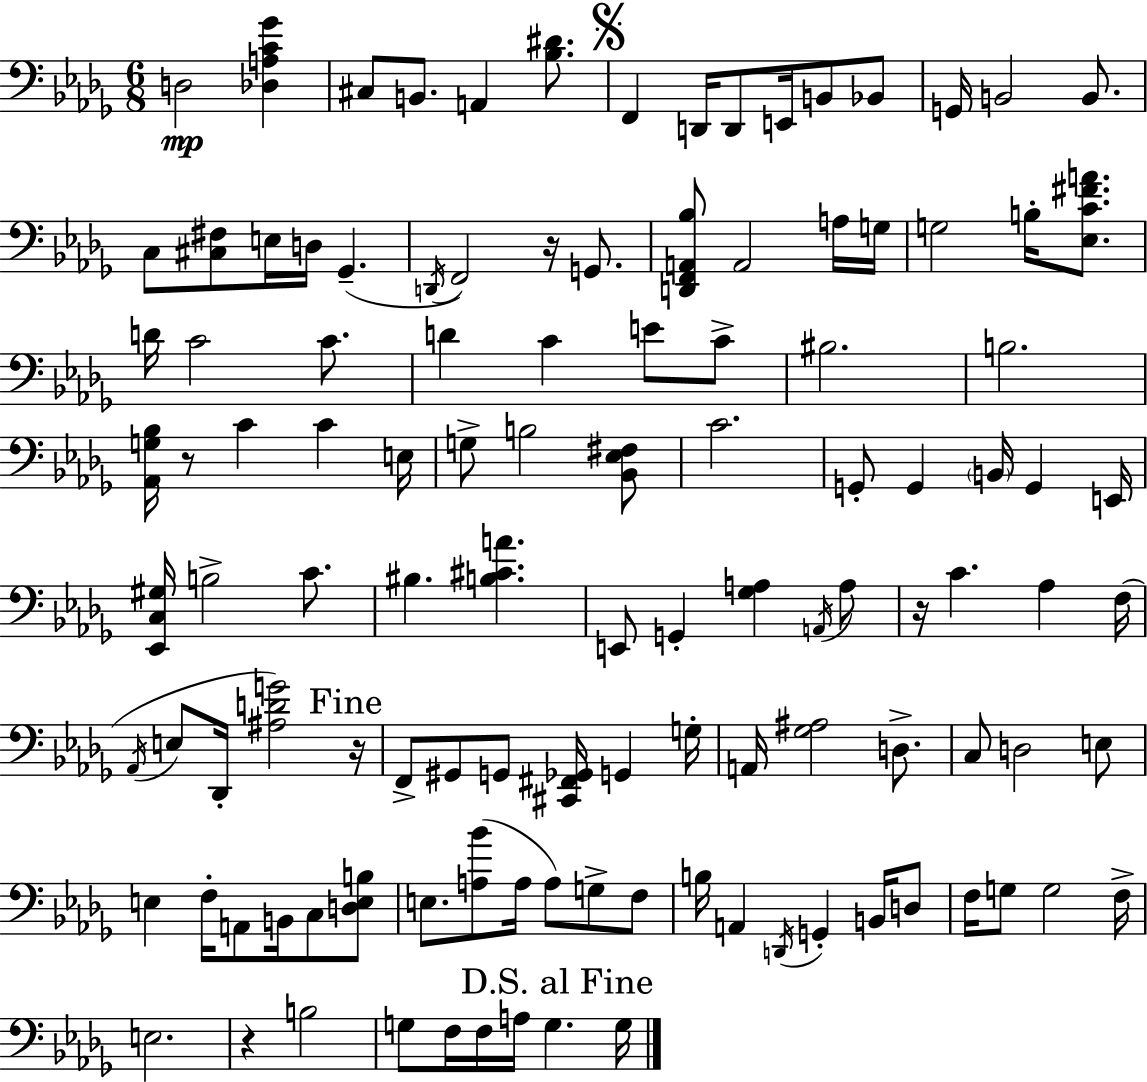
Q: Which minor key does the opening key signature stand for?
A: Bb minor